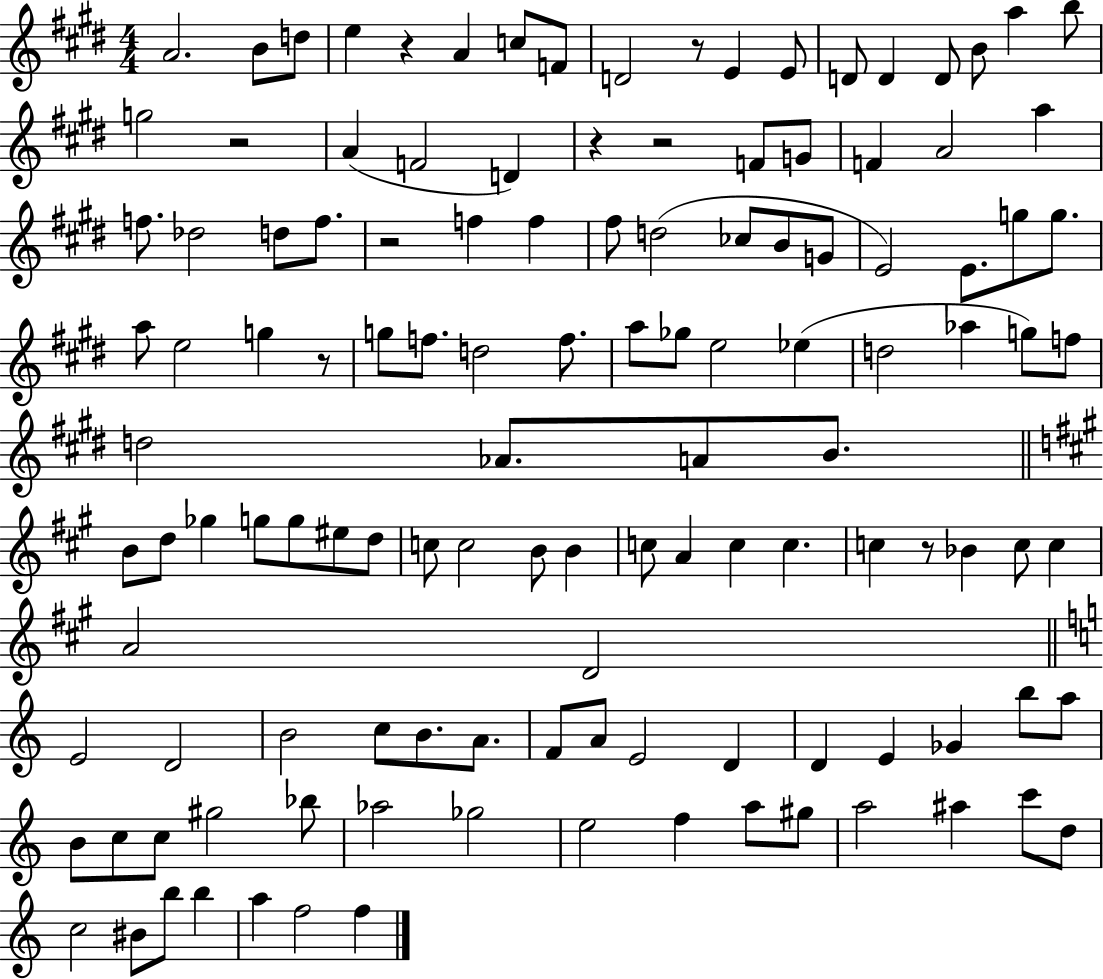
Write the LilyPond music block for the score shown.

{
  \clef treble
  \numericTimeSignature
  \time 4/4
  \key e \major
  a'2. b'8 d''8 | e''4 r4 a'4 c''8 f'8 | d'2 r8 e'4 e'8 | d'8 d'4 d'8 b'8 a''4 b''8 | \break g''2 r2 | a'4( f'2 d'4) | r4 r2 f'8 g'8 | f'4 a'2 a''4 | \break f''8. des''2 d''8 f''8. | r2 f''4 f''4 | fis''8 d''2( ces''8 b'8 g'8 | e'2) e'8. g''8 g''8. | \break a''8 e''2 g''4 r8 | g''8 f''8. d''2 f''8. | a''8 ges''8 e''2 ees''4( | d''2 aes''4 g''8) f''8 | \break d''2 aes'8. a'8 b'8. | \bar "||" \break \key a \major b'8 d''8 ges''4 g''8 g''8 eis''8 d''8 | c''8 c''2 b'8 b'4 | c''8 a'4 c''4 c''4. | c''4 r8 bes'4 c''8 c''4 | \break a'2 d'2 | \bar "||" \break \key a \minor e'2 d'2 | b'2 c''8 b'8. a'8. | f'8 a'8 e'2 d'4 | d'4 e'4 ges'4 b''8 a''8 | \break b'8 c''8 c''8 gis''2 bes''8 | aes''2 ges''2 | e''2 f''4 a''8 gis''8 | a''2 ais''4 c'''8 d''8 | \break c''2 bis'8 b''8 b''4 | a''4 f''2 f''4 | \bar "|."
}